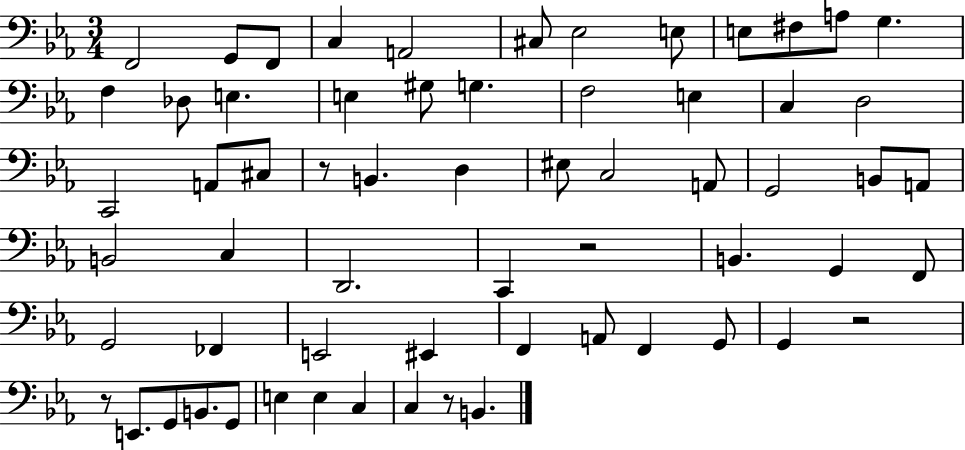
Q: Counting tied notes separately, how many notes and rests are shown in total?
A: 63